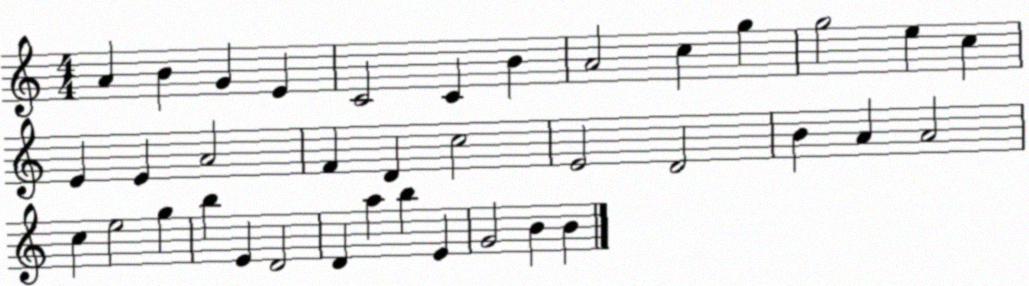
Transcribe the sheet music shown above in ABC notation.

X:1
T:
M:4/4
L:1/8
K:C
A2 B2 G2 E2 | C4 C2 B2 | A4 c2 g2 | g4 e2 c2 |
E2 E2 A4 | F2 D2 c4 | E4 D4 | B2 A2 A4 |
c2 e4 g2 | b2 E2 D4 | D2 a2 b2 E2 | G4 B2 B2 |]